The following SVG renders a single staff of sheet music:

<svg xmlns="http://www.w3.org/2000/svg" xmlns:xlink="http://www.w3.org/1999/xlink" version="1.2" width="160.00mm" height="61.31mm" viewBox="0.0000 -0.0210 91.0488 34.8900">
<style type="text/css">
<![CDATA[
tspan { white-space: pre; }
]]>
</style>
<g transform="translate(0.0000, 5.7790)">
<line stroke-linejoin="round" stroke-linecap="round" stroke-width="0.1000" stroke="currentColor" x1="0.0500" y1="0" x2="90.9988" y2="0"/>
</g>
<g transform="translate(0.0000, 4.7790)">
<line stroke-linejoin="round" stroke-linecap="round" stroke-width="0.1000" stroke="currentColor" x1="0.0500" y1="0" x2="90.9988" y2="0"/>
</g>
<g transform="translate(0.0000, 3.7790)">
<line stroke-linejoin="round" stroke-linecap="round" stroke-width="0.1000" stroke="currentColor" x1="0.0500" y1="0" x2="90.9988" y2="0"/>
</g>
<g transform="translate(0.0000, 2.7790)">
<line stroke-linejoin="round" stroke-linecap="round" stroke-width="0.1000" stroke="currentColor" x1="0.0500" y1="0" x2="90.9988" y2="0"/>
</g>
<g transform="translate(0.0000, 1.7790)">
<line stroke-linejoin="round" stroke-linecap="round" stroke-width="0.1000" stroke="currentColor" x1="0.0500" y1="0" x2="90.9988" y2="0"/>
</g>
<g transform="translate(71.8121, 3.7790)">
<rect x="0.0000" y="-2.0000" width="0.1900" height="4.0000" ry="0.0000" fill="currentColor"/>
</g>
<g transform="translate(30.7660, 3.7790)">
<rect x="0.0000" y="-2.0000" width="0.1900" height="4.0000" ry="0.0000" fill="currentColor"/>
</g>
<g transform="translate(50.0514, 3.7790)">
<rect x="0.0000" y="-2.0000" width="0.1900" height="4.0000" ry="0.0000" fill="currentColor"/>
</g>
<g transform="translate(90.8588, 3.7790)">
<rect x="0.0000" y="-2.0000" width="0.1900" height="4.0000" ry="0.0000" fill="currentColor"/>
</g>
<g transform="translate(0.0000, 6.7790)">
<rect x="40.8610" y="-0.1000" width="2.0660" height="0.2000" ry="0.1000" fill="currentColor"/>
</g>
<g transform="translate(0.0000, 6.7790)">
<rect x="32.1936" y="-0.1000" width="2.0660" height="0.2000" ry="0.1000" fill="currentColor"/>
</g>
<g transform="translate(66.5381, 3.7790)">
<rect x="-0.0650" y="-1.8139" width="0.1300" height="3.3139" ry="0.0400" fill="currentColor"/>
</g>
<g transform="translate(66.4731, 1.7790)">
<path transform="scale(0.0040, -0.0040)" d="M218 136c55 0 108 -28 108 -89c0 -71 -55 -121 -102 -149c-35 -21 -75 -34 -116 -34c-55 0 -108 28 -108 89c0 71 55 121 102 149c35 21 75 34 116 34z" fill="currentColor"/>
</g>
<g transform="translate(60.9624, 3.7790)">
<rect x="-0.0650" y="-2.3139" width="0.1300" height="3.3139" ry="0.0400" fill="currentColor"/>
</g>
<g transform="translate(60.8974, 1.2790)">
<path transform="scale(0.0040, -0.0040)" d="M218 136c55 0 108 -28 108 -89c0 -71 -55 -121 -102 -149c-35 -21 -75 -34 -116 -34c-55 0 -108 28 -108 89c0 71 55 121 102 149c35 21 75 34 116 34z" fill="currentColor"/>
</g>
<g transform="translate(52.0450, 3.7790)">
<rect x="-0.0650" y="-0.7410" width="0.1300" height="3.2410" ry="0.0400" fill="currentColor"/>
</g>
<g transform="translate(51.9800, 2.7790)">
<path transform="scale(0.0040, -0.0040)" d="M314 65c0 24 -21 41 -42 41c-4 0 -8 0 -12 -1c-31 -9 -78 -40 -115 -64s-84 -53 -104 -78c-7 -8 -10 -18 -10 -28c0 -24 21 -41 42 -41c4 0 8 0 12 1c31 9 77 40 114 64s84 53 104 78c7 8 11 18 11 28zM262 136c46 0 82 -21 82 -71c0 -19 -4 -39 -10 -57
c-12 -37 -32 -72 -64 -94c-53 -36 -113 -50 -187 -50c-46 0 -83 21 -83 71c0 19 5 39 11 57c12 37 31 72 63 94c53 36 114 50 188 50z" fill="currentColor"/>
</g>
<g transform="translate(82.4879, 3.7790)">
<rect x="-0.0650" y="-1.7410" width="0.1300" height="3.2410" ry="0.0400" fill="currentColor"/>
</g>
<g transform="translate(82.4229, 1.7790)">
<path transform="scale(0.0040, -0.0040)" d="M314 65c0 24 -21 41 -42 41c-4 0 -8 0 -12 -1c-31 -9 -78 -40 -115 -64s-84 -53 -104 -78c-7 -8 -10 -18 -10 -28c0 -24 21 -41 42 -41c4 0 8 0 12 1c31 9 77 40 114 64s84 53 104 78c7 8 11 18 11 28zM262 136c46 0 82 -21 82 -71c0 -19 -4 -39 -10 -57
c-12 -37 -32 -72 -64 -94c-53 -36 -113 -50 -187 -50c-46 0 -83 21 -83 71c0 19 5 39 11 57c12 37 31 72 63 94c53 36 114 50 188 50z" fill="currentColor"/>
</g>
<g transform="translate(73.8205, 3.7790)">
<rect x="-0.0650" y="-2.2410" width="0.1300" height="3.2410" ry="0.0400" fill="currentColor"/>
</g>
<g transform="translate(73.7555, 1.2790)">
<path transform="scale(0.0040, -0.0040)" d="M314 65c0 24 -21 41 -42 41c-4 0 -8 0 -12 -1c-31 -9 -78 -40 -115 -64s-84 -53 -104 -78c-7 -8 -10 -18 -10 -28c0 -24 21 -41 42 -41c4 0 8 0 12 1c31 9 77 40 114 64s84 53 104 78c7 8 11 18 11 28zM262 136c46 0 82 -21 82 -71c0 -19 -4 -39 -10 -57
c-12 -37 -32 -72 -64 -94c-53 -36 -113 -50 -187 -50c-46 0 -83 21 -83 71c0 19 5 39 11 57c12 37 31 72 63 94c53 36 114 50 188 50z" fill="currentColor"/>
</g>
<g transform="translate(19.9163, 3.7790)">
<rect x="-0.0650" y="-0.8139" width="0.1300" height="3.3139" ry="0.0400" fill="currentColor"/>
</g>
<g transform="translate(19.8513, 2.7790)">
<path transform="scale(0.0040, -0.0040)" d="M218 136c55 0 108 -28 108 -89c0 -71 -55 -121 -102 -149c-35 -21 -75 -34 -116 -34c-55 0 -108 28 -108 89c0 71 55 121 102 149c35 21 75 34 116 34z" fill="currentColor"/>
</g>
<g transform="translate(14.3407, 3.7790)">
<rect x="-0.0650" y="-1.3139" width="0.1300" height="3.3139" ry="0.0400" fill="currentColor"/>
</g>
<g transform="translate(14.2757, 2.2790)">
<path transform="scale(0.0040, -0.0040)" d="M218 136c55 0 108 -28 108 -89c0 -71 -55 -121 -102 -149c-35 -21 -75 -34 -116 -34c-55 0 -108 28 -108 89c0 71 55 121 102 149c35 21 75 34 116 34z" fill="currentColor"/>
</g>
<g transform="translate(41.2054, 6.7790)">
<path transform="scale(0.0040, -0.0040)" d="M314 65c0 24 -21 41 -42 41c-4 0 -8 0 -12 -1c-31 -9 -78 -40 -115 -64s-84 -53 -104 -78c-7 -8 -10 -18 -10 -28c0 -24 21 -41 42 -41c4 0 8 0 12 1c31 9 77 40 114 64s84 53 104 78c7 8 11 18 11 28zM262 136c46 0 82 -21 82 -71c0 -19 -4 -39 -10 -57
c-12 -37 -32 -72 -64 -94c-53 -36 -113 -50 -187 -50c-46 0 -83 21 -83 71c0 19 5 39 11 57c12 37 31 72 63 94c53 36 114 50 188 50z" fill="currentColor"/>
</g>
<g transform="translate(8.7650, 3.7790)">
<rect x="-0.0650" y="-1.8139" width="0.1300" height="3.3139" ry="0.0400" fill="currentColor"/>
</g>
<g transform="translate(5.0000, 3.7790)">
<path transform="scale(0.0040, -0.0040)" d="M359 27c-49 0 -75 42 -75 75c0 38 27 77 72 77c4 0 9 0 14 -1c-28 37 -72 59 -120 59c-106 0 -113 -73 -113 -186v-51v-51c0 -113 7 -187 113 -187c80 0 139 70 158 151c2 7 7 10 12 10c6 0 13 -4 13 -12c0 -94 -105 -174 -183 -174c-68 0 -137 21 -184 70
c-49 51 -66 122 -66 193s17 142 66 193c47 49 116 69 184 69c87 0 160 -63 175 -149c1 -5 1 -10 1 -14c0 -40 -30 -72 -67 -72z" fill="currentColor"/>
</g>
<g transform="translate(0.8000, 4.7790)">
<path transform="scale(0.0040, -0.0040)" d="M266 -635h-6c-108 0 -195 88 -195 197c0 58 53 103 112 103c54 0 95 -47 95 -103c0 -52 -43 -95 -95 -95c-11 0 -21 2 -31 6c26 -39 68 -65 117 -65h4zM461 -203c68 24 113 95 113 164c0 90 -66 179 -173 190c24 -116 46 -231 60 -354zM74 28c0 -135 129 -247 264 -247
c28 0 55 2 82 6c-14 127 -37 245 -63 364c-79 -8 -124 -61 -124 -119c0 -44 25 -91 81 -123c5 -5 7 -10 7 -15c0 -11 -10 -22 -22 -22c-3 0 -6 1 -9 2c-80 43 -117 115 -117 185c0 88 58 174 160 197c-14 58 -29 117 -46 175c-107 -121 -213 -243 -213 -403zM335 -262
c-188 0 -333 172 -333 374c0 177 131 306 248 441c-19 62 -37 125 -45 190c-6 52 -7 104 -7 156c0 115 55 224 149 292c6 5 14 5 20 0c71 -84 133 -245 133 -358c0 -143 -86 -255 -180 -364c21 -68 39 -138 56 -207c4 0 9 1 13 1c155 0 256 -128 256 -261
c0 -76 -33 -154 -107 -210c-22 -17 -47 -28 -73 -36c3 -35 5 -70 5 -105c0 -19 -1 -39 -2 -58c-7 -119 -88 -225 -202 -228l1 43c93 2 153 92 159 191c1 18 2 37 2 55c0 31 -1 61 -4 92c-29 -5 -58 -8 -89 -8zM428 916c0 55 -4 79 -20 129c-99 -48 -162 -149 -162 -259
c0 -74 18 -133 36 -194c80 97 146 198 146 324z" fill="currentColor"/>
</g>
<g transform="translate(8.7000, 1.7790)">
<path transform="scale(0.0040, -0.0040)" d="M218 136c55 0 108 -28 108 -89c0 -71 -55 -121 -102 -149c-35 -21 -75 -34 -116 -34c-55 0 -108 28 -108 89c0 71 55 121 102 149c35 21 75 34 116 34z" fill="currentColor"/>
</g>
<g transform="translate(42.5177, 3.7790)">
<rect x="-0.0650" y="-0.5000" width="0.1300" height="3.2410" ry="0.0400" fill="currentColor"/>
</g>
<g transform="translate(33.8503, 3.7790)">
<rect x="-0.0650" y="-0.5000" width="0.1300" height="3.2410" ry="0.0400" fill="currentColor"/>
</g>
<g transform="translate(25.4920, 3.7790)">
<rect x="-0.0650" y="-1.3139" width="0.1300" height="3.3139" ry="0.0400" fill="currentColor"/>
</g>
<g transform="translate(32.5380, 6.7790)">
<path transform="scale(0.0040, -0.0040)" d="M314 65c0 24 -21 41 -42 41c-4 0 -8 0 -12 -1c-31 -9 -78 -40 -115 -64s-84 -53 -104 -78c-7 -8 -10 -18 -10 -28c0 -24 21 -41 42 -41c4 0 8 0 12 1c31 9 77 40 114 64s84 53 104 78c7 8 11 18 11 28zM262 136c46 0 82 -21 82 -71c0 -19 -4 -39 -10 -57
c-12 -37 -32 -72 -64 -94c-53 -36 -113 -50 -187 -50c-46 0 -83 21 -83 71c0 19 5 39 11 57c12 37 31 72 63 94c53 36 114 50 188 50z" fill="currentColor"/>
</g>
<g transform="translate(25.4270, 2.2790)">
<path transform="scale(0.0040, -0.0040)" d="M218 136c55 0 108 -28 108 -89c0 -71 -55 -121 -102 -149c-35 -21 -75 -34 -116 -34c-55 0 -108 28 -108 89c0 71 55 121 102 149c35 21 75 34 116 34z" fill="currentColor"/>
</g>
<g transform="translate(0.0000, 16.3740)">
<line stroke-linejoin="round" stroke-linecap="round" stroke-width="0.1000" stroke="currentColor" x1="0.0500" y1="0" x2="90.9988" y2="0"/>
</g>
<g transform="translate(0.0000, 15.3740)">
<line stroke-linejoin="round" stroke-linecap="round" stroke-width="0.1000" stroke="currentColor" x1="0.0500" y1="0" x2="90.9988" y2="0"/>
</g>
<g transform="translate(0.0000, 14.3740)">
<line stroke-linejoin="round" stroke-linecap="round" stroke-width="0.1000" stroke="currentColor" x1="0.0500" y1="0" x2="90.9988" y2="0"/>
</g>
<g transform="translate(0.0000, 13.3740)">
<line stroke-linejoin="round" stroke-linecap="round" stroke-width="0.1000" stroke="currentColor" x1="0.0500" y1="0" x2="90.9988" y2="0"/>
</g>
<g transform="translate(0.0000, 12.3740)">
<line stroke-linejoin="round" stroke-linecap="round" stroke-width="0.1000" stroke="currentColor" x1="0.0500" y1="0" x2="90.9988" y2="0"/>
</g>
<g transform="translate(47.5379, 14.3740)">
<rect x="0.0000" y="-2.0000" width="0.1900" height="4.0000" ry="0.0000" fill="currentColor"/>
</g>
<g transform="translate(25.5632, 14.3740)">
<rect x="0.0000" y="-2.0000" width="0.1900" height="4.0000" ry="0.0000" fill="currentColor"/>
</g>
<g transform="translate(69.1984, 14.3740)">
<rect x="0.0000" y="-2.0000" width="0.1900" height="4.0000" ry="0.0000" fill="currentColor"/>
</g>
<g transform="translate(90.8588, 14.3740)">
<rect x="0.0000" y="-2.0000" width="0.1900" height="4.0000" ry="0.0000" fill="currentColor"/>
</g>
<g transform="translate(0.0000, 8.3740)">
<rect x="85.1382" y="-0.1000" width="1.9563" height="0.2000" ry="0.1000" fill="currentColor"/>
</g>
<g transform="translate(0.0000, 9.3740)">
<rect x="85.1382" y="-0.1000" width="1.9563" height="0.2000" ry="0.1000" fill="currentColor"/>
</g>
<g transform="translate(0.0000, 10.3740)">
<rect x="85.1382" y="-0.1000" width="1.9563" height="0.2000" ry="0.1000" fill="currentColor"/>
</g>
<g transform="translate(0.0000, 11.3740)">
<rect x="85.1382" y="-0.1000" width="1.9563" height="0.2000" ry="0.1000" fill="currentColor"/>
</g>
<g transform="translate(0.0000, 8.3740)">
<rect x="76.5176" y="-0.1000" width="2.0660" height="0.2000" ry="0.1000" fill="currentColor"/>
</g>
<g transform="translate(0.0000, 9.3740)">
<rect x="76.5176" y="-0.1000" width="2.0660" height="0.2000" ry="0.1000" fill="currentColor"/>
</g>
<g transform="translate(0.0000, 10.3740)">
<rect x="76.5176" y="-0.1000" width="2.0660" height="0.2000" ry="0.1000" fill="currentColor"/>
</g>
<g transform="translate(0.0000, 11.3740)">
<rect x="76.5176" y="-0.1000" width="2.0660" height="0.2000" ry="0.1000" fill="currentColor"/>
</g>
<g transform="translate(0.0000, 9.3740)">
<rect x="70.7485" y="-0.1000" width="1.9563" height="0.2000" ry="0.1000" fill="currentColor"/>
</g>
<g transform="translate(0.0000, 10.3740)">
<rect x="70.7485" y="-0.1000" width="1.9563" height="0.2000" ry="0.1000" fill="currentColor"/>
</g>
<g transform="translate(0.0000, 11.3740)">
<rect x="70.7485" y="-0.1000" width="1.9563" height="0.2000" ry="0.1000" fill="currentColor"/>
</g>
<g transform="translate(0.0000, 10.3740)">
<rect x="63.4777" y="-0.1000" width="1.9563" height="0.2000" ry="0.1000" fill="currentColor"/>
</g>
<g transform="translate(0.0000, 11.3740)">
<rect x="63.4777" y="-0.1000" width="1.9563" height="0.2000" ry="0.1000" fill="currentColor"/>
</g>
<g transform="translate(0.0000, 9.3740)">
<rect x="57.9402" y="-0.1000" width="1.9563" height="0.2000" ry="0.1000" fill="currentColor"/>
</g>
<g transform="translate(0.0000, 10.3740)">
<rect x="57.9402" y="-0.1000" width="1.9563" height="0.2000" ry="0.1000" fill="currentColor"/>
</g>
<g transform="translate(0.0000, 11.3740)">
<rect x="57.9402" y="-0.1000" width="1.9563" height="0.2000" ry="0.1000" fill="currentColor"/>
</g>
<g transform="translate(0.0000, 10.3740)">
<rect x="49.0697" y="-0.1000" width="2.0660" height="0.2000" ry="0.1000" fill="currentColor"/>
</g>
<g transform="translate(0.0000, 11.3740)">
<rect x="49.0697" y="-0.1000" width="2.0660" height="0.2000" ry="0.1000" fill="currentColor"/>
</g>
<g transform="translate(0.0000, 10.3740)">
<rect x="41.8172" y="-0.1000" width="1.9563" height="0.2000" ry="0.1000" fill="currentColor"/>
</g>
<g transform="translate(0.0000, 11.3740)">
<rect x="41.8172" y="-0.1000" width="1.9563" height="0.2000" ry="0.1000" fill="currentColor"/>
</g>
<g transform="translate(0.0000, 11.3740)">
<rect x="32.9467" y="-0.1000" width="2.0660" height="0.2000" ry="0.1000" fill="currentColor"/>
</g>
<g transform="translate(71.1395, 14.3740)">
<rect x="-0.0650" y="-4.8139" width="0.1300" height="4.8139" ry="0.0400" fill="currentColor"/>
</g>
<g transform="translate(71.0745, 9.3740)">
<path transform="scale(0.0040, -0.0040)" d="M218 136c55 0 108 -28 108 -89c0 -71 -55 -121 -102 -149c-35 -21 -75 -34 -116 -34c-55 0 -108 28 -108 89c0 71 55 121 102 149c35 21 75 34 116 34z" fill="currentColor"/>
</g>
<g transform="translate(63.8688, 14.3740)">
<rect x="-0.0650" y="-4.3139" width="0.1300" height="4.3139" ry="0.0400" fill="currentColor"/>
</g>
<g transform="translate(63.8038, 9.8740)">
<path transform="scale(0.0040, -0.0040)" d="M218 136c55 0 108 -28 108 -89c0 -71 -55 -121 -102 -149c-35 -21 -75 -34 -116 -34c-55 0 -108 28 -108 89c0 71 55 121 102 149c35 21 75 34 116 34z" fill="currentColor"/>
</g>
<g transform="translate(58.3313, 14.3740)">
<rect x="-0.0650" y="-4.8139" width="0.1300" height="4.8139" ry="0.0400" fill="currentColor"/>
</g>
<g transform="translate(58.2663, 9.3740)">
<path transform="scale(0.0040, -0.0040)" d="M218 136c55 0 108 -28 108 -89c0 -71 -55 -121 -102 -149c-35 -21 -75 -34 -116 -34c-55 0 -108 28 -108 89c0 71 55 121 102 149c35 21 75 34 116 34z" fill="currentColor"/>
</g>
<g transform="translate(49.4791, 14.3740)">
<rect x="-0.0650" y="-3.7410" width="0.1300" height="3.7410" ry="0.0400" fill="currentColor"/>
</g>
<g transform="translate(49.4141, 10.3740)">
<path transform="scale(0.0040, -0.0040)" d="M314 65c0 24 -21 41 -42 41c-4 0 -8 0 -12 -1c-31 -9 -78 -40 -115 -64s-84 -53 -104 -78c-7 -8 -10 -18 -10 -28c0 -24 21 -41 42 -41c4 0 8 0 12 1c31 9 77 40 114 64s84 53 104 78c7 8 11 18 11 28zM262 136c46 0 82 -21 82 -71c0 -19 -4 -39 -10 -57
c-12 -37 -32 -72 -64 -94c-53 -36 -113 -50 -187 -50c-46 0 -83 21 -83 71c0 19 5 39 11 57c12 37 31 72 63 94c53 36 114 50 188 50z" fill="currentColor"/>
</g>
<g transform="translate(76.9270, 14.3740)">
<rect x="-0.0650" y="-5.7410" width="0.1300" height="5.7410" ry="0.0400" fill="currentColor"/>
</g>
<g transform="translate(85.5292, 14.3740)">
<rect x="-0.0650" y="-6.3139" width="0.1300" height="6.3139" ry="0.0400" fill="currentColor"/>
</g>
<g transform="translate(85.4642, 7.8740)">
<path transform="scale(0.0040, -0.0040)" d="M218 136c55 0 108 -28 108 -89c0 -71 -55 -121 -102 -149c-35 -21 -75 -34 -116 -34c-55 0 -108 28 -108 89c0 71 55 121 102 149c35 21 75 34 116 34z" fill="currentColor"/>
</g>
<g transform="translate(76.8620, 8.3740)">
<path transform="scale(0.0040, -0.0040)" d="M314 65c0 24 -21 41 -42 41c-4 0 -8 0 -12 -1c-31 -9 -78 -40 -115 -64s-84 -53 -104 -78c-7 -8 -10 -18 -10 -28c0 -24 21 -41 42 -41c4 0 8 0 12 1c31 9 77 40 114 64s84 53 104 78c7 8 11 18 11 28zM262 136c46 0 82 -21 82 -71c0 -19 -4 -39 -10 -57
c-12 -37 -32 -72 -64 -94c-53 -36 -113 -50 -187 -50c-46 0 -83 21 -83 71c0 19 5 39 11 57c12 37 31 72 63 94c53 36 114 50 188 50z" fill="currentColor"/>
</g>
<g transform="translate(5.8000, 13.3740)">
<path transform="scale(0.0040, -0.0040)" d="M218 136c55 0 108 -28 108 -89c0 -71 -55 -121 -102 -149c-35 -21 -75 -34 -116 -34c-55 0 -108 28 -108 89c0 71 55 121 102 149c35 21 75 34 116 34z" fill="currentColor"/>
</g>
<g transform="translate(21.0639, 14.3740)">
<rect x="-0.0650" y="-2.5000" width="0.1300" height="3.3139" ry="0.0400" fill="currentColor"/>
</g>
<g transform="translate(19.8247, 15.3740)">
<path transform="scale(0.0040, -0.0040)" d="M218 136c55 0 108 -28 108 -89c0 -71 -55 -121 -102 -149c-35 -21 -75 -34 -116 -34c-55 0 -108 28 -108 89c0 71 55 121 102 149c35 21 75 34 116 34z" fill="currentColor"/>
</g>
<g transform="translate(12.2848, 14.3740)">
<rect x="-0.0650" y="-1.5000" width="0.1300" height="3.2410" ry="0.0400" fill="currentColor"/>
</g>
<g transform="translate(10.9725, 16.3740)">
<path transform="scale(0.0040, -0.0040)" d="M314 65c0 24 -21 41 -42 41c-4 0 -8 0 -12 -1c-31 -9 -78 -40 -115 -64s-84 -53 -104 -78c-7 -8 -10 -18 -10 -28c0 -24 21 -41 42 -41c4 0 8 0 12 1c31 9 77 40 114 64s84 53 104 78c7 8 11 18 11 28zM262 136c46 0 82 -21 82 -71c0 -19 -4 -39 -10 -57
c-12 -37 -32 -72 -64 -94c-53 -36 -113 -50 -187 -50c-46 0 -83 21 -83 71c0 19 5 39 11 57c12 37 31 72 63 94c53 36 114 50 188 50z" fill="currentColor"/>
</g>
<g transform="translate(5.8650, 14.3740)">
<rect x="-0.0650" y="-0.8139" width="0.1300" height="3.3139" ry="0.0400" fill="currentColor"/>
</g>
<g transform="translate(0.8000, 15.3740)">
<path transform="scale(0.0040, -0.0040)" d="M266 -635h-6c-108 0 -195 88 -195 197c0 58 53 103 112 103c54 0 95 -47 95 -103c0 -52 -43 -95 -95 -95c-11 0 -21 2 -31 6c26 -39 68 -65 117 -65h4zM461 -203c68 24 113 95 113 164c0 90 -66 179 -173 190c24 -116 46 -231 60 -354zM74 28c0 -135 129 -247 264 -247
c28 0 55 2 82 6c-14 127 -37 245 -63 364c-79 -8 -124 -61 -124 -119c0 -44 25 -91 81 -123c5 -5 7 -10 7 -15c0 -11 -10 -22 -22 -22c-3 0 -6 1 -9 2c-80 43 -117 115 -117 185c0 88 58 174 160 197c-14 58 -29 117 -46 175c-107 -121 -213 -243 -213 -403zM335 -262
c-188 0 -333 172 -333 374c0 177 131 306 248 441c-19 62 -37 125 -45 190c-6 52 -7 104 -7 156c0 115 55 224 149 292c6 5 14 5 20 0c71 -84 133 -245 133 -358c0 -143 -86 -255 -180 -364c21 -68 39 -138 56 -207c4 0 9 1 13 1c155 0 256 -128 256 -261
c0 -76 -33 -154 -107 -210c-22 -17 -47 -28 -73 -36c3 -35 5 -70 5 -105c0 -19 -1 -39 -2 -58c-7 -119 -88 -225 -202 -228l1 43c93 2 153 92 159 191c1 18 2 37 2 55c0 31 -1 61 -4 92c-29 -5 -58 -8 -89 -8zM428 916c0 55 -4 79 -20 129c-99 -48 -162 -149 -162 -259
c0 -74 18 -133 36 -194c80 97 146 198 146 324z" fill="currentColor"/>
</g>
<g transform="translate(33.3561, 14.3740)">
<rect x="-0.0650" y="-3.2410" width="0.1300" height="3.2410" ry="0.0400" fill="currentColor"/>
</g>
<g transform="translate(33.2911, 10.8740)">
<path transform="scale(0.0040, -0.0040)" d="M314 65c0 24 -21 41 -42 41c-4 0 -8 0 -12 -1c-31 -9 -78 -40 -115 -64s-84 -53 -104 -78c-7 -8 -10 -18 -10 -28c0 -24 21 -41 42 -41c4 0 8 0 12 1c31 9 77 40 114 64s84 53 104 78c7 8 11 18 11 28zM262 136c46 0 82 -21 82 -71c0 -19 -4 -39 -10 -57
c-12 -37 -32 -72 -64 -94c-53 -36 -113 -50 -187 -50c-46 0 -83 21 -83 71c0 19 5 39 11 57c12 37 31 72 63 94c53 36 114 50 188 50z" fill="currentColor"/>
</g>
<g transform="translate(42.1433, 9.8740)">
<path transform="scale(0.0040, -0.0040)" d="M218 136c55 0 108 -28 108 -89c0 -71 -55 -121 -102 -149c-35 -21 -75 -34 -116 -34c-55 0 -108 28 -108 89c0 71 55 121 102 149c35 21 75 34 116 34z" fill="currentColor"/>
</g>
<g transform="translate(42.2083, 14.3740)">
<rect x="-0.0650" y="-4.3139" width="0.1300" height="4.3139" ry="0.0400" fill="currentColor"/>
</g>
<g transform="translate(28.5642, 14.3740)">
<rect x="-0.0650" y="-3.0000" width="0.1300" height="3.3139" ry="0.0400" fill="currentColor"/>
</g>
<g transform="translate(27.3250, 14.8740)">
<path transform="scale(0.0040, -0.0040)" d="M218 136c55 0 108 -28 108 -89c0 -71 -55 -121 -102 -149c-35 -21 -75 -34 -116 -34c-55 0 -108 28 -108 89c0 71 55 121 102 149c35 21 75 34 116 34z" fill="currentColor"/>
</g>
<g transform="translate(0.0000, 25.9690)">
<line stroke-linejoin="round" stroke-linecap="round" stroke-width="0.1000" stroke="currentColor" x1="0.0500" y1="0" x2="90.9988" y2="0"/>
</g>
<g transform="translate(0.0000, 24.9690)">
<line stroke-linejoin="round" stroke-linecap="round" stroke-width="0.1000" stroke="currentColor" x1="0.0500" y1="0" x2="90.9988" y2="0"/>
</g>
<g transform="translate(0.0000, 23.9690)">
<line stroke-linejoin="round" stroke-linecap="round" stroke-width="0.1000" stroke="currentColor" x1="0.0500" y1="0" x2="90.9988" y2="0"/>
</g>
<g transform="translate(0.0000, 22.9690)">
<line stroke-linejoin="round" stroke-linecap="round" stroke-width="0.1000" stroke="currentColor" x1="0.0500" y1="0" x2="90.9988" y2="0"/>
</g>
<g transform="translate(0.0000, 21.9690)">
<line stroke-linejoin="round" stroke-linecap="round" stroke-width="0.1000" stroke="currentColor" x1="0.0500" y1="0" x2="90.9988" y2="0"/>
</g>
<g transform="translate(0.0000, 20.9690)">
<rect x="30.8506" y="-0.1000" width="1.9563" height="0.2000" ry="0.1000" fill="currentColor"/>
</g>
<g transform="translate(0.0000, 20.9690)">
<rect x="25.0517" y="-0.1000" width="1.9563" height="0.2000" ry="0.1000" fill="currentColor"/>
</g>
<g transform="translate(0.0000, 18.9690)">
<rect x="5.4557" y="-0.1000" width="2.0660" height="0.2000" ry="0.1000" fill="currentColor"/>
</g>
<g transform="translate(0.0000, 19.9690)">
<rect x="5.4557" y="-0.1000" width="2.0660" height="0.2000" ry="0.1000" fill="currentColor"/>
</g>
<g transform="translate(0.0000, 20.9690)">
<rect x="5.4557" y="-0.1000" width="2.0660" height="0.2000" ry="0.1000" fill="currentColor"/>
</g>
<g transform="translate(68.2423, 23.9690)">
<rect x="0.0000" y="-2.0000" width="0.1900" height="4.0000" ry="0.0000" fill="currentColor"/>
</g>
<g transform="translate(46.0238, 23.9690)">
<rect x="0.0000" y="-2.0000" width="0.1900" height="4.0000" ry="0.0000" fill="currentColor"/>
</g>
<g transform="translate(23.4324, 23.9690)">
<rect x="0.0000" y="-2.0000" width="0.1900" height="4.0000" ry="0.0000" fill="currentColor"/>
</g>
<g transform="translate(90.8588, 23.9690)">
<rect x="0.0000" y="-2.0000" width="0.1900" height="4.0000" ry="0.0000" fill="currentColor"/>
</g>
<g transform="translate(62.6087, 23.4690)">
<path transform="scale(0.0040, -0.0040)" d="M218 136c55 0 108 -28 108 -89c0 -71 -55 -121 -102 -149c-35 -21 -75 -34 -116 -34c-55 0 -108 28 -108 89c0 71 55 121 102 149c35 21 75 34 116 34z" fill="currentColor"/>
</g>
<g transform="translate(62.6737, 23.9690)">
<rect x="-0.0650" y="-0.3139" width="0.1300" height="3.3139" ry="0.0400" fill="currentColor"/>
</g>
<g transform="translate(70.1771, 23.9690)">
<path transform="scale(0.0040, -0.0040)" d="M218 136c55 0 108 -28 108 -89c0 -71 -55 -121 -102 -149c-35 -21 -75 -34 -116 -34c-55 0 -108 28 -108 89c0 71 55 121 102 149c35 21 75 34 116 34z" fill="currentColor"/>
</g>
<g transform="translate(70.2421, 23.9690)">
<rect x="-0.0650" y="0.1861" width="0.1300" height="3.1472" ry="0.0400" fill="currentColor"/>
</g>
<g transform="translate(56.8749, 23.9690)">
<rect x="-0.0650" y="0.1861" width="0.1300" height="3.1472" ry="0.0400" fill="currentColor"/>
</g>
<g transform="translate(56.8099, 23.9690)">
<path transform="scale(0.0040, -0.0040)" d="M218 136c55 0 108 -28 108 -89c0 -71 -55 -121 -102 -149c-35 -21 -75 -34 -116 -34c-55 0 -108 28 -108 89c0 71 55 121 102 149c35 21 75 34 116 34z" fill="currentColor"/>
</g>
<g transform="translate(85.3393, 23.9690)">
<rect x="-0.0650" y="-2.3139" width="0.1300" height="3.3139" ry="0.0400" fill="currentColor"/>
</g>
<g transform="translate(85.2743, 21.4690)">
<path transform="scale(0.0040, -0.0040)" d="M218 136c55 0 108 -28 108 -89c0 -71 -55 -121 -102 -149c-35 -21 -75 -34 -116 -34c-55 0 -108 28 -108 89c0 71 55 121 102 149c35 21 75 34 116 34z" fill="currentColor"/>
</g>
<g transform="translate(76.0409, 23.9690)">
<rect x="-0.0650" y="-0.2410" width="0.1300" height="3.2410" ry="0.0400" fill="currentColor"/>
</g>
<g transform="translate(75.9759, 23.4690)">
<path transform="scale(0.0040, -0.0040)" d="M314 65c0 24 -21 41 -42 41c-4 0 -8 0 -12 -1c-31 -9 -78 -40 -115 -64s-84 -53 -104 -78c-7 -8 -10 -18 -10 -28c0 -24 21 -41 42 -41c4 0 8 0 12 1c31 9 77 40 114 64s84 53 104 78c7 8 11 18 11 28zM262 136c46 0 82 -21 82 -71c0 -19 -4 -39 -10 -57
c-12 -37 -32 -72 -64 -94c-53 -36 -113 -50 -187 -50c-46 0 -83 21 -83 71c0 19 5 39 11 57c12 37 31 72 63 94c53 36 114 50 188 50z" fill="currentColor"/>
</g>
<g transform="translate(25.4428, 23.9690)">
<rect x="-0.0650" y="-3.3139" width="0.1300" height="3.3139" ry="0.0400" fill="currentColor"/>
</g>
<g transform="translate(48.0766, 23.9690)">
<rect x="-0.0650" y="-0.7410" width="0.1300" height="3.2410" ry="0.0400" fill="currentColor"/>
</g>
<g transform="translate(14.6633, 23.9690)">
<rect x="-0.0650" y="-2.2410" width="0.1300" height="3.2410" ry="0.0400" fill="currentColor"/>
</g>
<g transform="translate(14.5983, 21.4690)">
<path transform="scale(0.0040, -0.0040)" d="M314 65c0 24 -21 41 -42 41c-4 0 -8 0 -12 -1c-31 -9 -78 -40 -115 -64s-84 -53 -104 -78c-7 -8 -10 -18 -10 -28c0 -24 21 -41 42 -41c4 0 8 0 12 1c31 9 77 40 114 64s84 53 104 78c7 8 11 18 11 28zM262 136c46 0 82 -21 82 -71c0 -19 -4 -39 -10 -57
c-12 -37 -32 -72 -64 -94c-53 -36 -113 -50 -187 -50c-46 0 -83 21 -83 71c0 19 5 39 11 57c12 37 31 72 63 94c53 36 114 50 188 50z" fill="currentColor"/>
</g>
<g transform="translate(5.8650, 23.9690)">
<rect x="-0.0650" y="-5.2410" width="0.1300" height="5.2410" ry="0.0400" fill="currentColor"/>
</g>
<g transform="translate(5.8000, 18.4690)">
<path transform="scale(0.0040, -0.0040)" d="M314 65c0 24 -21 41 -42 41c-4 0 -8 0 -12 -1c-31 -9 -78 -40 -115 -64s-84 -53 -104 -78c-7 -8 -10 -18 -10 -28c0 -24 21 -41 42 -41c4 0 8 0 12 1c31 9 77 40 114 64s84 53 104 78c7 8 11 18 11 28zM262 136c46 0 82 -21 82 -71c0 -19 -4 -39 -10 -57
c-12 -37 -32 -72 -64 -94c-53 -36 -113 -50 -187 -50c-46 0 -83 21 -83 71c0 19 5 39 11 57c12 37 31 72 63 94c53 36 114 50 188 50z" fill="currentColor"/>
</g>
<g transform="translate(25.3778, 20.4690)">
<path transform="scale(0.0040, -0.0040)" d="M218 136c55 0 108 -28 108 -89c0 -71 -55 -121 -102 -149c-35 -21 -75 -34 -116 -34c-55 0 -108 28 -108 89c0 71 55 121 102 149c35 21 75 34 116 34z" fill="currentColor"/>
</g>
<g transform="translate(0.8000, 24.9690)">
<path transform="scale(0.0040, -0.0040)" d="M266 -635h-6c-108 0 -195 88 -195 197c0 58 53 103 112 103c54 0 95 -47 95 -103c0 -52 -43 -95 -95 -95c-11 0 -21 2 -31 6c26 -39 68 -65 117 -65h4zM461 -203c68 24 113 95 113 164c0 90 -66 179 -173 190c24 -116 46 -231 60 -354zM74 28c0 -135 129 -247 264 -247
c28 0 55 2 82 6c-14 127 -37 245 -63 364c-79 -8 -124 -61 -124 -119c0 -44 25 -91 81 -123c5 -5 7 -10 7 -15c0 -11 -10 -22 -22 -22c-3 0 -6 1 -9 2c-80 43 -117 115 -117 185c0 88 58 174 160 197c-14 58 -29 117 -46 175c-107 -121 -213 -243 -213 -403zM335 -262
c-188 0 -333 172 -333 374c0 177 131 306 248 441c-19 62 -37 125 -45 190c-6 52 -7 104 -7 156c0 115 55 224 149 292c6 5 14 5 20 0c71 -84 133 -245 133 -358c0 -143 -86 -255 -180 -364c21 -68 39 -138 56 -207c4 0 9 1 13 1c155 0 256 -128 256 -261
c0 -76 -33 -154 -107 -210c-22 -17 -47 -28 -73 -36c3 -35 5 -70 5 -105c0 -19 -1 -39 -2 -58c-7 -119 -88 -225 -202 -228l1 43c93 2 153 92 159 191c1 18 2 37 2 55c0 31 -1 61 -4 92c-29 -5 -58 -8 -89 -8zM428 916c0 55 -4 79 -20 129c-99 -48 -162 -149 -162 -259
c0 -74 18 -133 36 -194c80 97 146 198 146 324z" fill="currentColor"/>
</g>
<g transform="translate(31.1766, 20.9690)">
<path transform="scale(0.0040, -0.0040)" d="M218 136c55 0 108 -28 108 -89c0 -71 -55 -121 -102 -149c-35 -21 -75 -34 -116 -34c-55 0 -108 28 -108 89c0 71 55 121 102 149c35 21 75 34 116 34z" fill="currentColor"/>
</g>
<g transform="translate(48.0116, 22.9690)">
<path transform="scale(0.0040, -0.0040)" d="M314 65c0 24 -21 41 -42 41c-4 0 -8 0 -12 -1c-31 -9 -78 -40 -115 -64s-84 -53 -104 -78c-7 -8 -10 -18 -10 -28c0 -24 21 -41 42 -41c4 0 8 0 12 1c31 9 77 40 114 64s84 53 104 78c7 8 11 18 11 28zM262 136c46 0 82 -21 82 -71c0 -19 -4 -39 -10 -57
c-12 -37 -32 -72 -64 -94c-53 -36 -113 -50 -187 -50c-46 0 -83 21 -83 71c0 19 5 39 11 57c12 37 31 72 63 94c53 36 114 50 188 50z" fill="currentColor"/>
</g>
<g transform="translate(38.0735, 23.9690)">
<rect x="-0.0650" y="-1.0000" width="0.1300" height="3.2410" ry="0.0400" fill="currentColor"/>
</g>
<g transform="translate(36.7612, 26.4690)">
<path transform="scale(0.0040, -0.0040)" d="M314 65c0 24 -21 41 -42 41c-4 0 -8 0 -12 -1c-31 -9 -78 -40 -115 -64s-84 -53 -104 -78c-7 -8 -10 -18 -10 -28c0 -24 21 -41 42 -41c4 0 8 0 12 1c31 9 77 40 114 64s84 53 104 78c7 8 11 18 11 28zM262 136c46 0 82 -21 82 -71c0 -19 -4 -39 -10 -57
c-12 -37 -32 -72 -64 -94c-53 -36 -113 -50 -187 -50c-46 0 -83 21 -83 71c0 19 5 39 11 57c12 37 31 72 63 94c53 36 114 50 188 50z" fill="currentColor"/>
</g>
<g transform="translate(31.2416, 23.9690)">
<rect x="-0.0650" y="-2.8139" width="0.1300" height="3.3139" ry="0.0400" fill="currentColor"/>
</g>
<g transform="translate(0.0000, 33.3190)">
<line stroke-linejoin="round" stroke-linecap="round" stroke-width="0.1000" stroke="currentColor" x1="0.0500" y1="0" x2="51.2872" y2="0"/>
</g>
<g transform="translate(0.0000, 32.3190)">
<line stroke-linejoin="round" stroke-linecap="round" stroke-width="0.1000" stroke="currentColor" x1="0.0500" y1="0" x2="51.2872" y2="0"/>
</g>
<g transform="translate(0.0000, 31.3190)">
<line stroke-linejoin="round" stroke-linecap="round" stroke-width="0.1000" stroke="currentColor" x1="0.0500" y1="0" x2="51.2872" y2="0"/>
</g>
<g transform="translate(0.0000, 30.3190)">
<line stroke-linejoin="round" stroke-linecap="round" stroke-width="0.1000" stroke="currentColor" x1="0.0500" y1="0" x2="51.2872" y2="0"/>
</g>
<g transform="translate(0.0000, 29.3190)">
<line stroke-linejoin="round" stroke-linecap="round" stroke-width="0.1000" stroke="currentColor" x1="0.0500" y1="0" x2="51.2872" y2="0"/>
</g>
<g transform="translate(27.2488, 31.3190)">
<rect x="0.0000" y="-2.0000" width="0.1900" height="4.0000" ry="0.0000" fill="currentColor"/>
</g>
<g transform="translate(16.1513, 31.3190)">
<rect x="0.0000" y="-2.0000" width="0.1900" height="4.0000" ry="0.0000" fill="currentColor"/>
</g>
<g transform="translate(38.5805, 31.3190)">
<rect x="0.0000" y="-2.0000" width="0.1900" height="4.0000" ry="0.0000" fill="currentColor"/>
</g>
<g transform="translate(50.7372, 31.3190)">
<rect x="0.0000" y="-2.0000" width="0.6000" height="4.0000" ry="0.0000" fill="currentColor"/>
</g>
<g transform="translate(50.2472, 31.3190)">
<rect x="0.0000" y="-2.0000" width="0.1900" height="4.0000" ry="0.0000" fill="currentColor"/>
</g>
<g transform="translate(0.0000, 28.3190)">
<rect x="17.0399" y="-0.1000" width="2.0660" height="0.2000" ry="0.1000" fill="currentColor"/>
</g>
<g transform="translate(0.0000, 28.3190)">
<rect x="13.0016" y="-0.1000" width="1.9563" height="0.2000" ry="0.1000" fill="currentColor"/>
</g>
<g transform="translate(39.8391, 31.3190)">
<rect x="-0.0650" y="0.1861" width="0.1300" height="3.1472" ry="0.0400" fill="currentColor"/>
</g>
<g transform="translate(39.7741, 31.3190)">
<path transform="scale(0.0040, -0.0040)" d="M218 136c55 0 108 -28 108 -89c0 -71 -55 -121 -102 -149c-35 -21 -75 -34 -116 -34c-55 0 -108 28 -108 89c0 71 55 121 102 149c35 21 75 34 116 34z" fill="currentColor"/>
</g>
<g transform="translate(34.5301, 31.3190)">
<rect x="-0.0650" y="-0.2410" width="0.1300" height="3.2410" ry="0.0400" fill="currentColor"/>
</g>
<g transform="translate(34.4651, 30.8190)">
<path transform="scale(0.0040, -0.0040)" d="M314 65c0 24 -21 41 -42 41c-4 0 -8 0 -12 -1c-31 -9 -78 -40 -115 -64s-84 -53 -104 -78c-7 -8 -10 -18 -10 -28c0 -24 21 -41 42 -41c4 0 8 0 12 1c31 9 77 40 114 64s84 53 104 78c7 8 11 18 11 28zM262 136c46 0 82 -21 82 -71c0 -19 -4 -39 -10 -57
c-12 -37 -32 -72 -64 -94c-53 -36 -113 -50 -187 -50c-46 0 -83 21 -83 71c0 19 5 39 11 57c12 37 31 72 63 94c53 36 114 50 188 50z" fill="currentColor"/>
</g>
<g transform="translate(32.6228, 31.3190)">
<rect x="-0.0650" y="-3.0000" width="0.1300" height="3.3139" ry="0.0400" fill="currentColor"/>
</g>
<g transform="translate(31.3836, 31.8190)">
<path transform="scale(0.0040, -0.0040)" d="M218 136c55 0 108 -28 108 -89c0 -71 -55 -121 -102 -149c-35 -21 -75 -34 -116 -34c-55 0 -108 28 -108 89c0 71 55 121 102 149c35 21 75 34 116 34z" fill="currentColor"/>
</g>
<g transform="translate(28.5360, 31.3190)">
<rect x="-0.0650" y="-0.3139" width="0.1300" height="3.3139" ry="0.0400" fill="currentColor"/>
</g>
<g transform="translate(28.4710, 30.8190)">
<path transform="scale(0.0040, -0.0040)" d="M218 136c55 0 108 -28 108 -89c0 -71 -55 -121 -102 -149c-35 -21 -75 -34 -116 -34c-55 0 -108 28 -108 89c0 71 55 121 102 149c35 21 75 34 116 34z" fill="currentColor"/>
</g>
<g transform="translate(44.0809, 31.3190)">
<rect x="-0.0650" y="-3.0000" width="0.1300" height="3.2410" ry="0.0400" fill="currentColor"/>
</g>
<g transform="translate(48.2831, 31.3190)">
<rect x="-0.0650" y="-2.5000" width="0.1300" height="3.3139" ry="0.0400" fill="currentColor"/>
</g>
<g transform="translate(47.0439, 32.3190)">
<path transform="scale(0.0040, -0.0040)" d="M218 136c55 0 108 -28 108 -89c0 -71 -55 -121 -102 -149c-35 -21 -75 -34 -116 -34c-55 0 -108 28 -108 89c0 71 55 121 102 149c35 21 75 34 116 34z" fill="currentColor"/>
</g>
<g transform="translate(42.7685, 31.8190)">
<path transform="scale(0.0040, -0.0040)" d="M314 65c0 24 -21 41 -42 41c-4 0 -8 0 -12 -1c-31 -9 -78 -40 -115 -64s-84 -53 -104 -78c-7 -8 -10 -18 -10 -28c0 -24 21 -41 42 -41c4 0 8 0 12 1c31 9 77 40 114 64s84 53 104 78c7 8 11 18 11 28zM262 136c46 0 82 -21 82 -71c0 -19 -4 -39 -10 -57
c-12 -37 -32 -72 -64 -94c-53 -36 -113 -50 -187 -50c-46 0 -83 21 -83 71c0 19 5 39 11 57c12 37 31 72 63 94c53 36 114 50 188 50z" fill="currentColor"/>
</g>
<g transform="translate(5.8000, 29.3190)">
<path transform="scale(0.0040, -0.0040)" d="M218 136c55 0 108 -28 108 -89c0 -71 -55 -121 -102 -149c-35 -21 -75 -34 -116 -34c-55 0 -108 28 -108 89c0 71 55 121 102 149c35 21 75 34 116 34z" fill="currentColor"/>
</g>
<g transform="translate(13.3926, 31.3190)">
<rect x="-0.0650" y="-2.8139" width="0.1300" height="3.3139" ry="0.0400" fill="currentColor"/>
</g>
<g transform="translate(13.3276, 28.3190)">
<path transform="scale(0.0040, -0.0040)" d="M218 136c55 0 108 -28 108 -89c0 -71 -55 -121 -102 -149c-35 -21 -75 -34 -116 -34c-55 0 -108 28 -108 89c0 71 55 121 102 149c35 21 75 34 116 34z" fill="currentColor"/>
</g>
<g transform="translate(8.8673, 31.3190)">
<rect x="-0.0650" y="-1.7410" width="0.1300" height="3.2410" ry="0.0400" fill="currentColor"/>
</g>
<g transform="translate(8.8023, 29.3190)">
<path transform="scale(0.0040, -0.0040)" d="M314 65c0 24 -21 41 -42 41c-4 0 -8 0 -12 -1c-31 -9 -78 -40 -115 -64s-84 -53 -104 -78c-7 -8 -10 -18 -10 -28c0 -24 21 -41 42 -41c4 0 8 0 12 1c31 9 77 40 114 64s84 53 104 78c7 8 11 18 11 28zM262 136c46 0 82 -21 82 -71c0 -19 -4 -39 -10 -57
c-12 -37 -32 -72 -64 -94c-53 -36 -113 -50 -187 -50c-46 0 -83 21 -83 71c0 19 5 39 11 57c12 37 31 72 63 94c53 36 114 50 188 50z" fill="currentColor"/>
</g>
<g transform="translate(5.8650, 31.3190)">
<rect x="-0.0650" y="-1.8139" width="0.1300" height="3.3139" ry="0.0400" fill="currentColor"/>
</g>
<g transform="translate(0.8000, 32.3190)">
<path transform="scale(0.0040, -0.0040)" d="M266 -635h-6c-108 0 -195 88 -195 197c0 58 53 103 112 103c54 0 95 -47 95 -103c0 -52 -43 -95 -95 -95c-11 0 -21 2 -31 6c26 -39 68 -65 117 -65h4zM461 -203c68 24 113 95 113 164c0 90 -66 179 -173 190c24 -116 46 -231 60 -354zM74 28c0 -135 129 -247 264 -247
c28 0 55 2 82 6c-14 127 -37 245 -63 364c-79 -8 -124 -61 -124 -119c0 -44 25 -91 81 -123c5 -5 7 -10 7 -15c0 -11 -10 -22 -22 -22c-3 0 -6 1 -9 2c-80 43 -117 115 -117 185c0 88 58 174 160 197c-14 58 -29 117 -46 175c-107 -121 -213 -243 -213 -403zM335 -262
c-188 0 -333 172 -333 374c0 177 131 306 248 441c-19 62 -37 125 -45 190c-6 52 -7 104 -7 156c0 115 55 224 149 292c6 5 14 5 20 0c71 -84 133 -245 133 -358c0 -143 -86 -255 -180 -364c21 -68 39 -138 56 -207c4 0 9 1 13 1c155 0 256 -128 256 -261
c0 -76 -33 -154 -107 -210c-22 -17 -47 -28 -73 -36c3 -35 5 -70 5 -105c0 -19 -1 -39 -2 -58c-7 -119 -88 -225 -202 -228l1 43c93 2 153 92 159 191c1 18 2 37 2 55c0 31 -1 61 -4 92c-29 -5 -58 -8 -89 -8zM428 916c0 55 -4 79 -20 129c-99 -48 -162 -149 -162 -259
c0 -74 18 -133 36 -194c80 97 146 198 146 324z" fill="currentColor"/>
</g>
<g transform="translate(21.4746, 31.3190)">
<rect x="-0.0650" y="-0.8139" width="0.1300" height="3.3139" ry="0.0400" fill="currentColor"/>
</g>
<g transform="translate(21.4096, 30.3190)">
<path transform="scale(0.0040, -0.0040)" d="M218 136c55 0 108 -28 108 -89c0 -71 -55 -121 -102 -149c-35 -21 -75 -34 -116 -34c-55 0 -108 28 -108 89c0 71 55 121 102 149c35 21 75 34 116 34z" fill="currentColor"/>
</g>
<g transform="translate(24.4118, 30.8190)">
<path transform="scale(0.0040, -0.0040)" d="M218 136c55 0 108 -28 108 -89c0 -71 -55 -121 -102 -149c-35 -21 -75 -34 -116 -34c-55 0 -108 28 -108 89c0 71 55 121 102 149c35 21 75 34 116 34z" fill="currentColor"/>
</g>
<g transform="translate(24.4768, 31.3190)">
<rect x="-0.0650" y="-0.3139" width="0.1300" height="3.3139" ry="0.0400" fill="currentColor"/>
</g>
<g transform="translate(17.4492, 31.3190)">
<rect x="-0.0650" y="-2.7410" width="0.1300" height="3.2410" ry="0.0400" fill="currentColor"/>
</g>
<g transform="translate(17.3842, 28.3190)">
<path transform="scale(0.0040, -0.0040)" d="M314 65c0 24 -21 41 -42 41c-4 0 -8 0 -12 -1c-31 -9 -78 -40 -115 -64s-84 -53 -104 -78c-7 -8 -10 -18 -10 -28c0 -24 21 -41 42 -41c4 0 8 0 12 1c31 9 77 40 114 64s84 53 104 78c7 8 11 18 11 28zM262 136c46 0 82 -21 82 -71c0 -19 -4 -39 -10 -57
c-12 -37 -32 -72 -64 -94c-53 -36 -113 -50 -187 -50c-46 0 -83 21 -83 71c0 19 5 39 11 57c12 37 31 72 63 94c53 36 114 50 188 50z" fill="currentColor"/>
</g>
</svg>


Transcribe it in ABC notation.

X:1
T:
M:C
L:1/8
K:C
f2 e2 d2 e2 | C4 C4 | d4 g2 f2 | g4 f4 |
d2 E4 G2 | A2 b4 d'2 | c'4 e'2 d'2 | e'2 g'4 a'2 |
f'4 g4 | b2 a2 D4 | d4 B2 c2 | B2 c4 g2 |
f2 f4 a2 | a4 d2 c2 | c2 A2 c4 | B2 A4 G2 |]